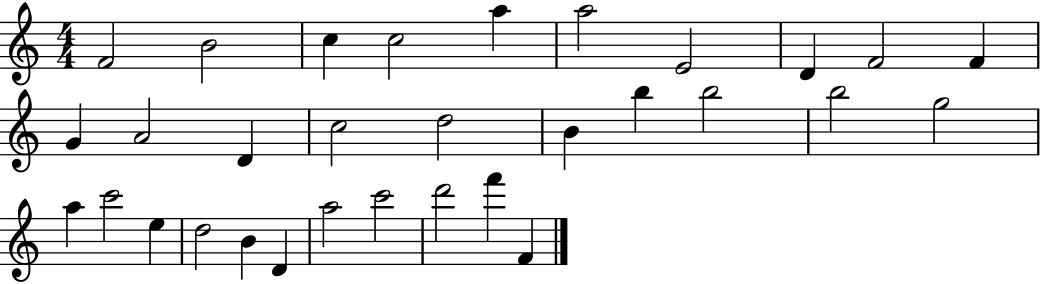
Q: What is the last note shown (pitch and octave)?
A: F4